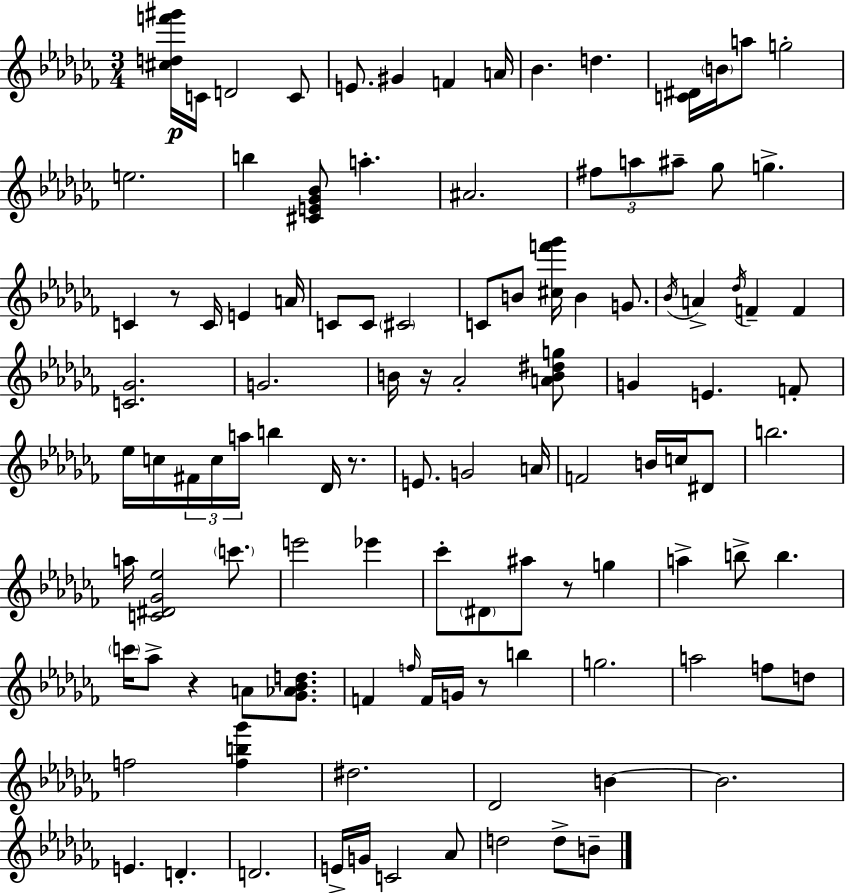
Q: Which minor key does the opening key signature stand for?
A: Ab minor